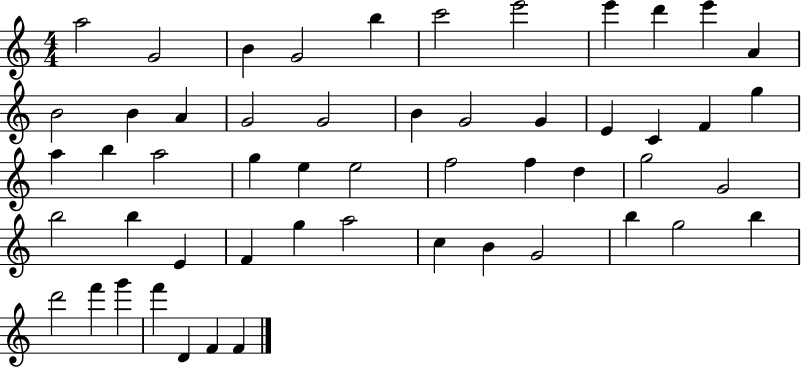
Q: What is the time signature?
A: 4/4